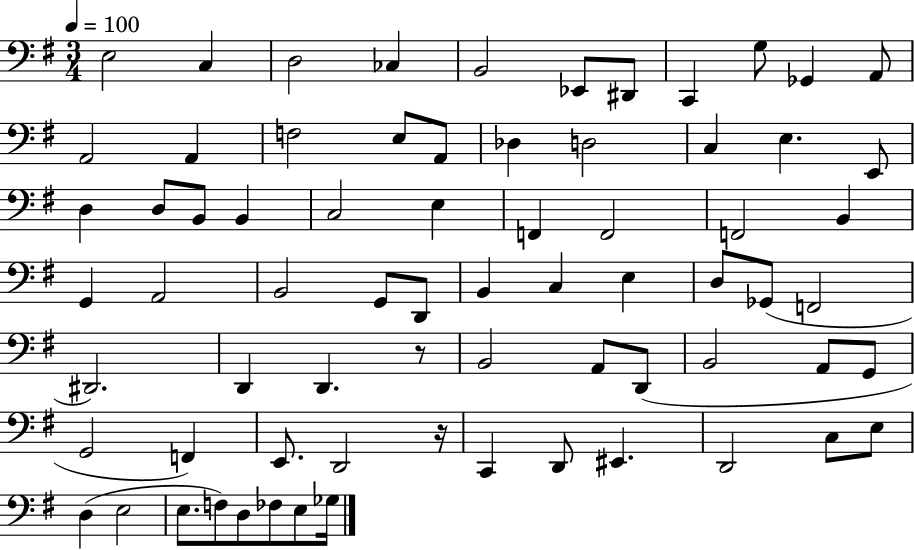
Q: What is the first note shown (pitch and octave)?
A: E3